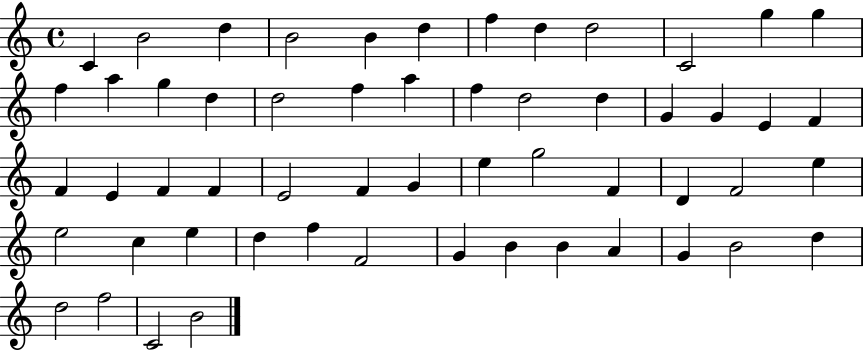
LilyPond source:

{
  \clef treble
  \time 4/4
  \defaultTimeSignature
  \key c \major
  c'4 b'2 d''4 | b'2 b'4 d''4 | f''4 d''4 d''2 | c'2 g''4 g''4 | \break f''4 a''4 g''4 d''4 | d''2 f''4 a''4 | f''4 d''2 d''4 | g'4 g'4 e'4 f'4 | \break f'4 e'4 f'4 f'4 | e'2 f'4 g'4 | e''4 g''2 f'4 | d'4 f'2 e''4 | \break e''2 c''4 e''4 | d''4 f''4 f'2 | g'4 b'4 b'4 a'4 | g'4 b'2 d''4 | \break d''2 f''2 | c'2 b'2 | \bar "|."
}